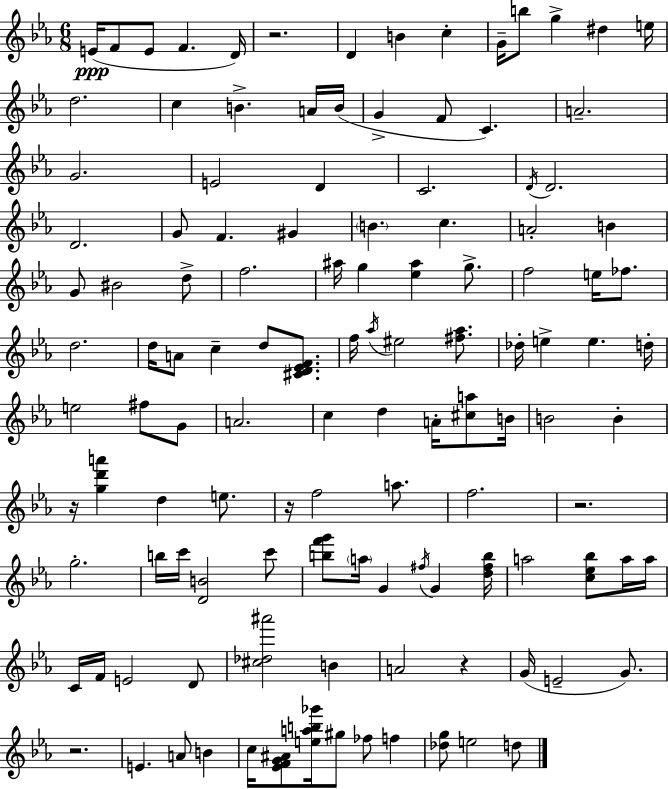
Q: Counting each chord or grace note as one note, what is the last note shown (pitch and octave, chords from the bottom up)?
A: D5